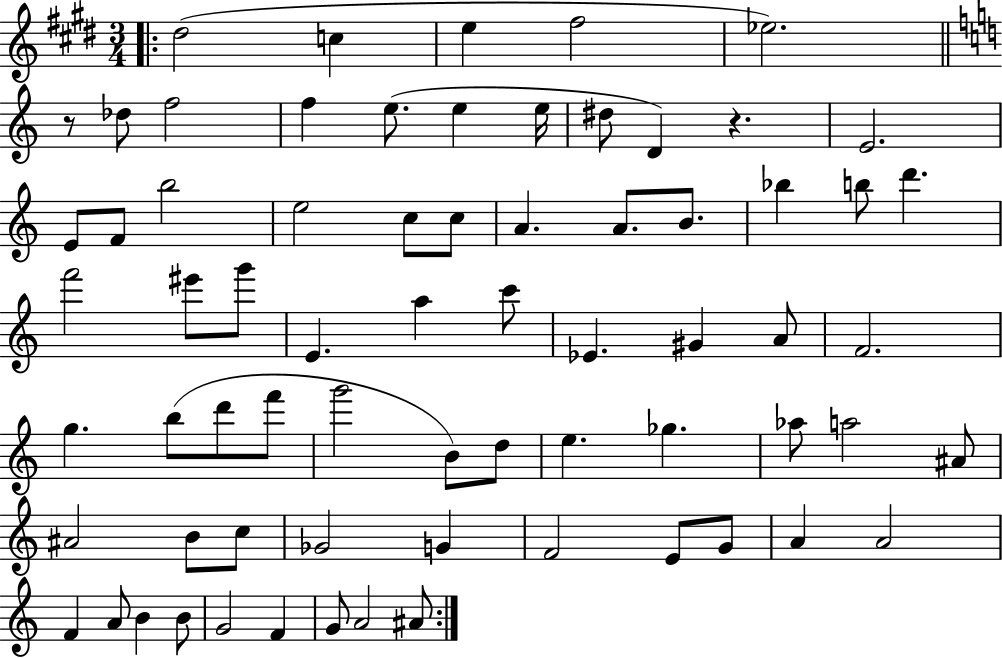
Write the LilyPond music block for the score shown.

{
  \clef treble
  \numericTimeSignature
  \time 3/4
  \key e \major
  \repeat volta 2 { \bar ".|:" dis''2( c''4 | e''4 fis''2 | ees''2.) | \bar "||" \break \key c \major r8 des''8 f''2 | f''4 e''8.( e''4 e''16 | dis''8 d'4) r4. | e'2. | \break e'8 f'8 b''2 | e''2 c''8 c''8 | a'4. a'8. b'8. | bes''4 b''8 d'''4. | \break f'''2 eis'''8 g'''8 | e'4. a''4 c'''8 | ees'4. gis'4 a'8 | f'2. | \break g''4. b''8( d'''8 f'''8 | g'''2 b'8) d''8 | e''4. ges''4. | aes''8 a''2 ais'8 | \break ais'2 b'8 c''8 | ges'2 g'4 | f'2 e'8 g'8 | a'4 a'2 | \break f'4 a'8 b'4 b'8 | g'2 f'4 | g'8 a'2 ais'8 | }
}